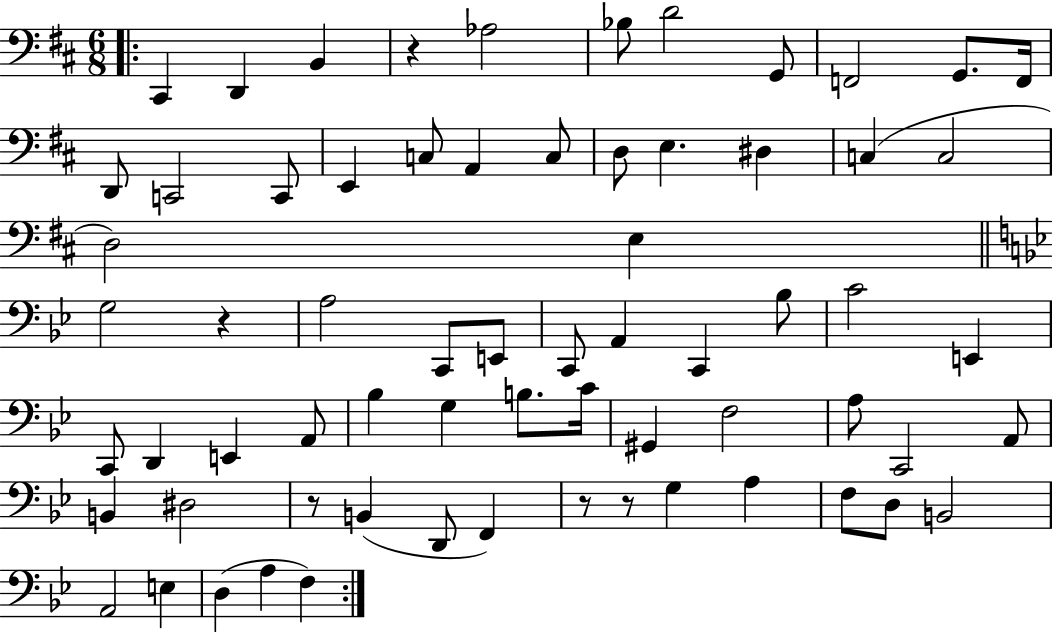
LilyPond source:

{
  \clef bass
  \numericTimeSignature
  \time 6/8
  \key d \major
  \repeat volta 2 { \bar ".|:" cis,4 d,4 b,4 | r4 aes2 | bes8 d'2 g,8 | f,2 g,8. f,16 | \break d,8 c,2 c,8 | e,4 c8 a,4 c8 | d8 e4. dis4 | c4( c2 | \break d2) e4 | \bar "||" \break \key bes \major g2 r4 | a2 c,8 e,8 | c,8 a,4 c,4 bes8 | c'2 e,4 | \break c,8 d,4 e,4 a,8 | bes4 g4 b8. c'16 | gis,4 f2 | a8 c,2 a,8 | \break b,4 dis2 | r8 b,4( d,8 f,4) | r8 r8 g4 a4 | f8 d8 b,2 | \break a,2 e4 | d4( a4 f4) | }
}